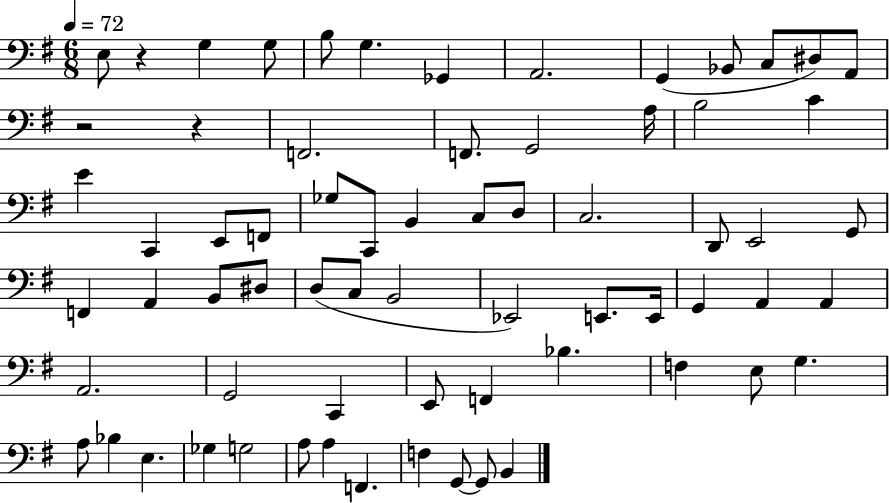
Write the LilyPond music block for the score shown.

{
  \clef bass
  \numericTimeSignature
  \time 6/8
  \key g \major
  \tempo 4 = 72
  e8 r4 g4 g8 | b8 g4. ges,4 | a,2. | g,4( bes,8 c8 dis8) a,8 | \break r2 r4 | f,2. | f,8. g,2 a16 | b2 c'4 | \break e'4 c,4 e,8 f,8 | ges8 c,8 b,4 c8 d8 | c2. | d,8 e,2 g,8 | \break f,4 a,4 b,8 dis8 | d8( c8 b,2 | ees,2) e,8. e,16 | g,4 a,4 a,4 | \break a,2. | g,2 c,4 | e,8 f,4 bes4. | f4 e8 g4. | \break a8 bes4 e4. | ges4 g2 | a8 a4 f,4. | f4 g,8~ g,8 b,4 | \break \bar "|."
}